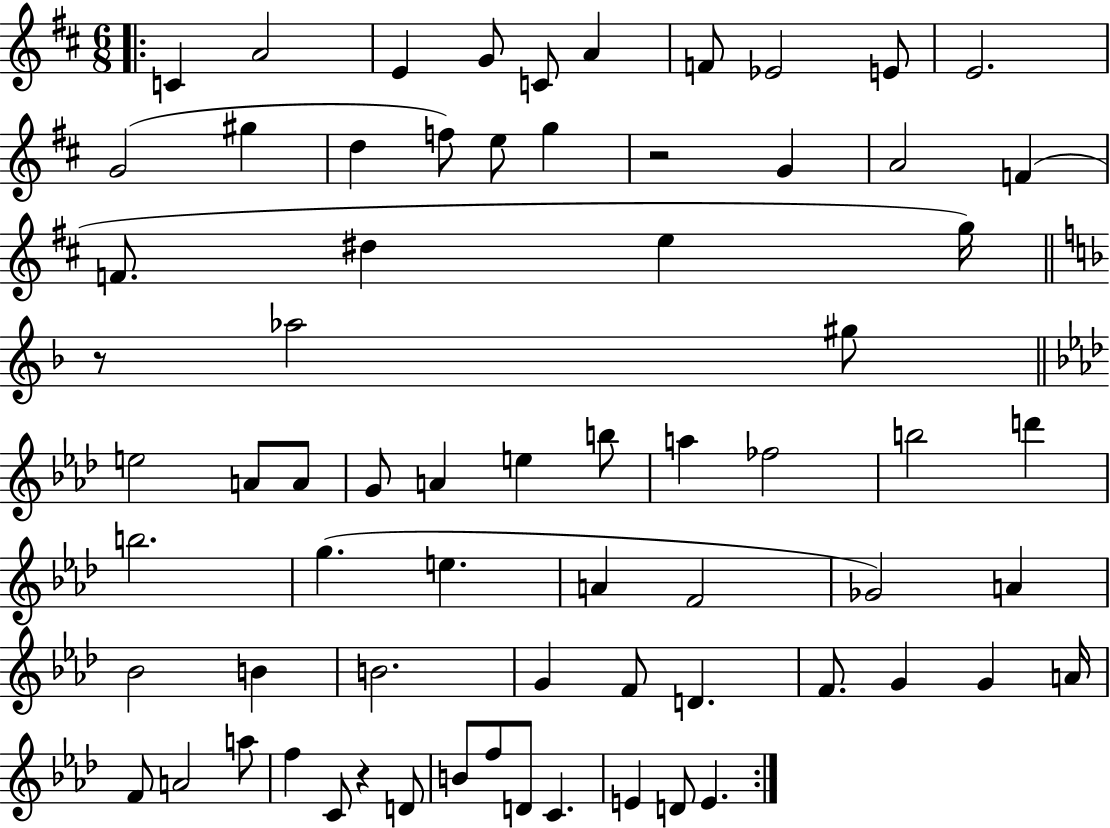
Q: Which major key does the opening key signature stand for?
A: D major